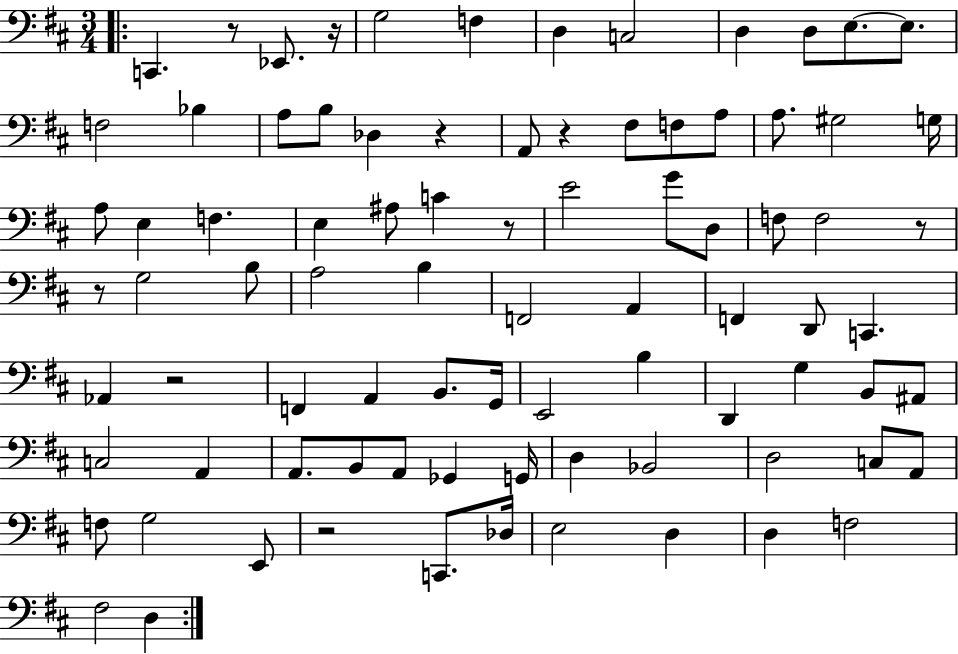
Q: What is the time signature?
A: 3/4